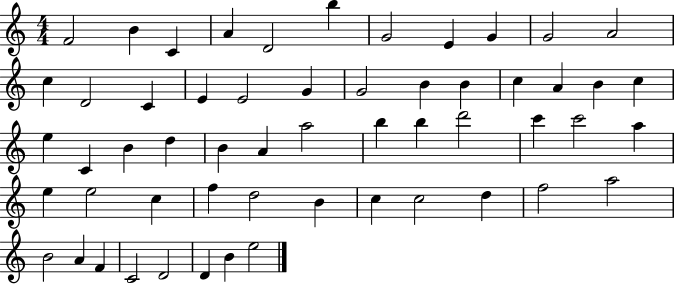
F4/h B4/q C4/q A4/q D4/h B5/q G4/h E4/q G4/q G4/h A4/h C5/q D4/h C4/q E4/q E4/h G4/q G4/h B4/q B4/q C5/q A4/q B4/q C5/q E5/q C4/q B4/q D5/q B4/q A4/q A5/h B5/q B5/q D6/h C6/q C6/h A5/q E5/q E5/h C5/q F5/q D5/h B4/q C5/q C5/h D5/q F5/h A5/h B4/h A4/q F4/q C4/h D4/h D4/q B4/q E5/h